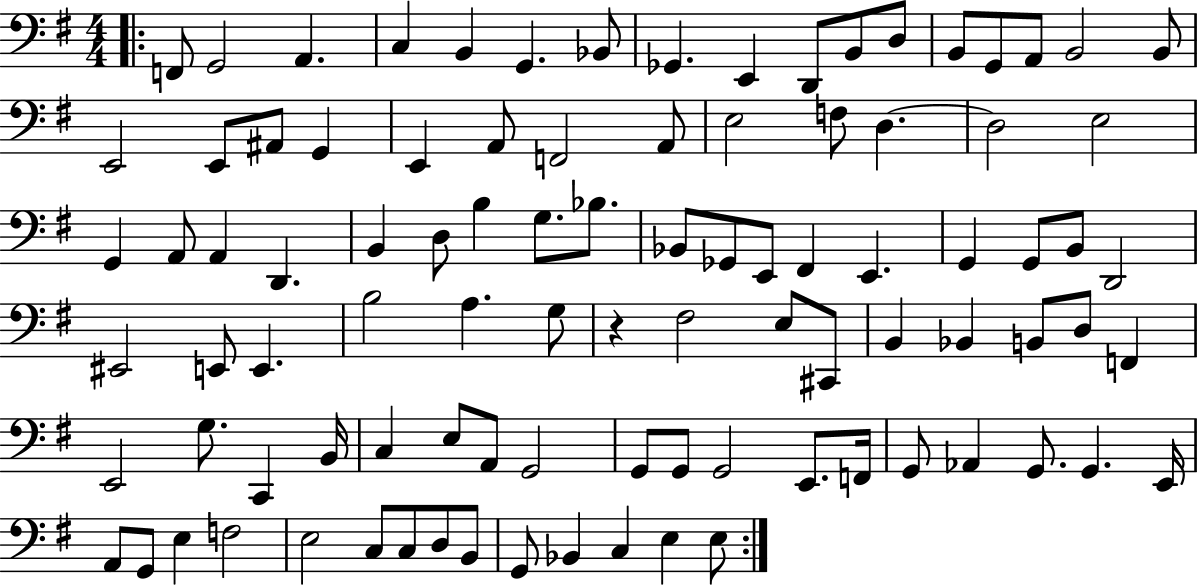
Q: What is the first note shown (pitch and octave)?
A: F2